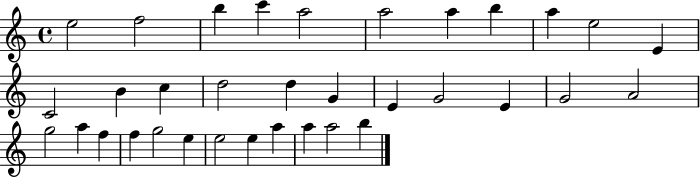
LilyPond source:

{
  \clef treble
  \time 4/4
  \defaultTimeSignature
  \key c \major
  e''2 f''2 | b''4 c'''4 a''2 | a''2 a''4 b''4 | a''4 e''2 e'4 | \break c'2 b'4 c''4 | d''2 d''4 g'4 | e'4 g'2 e'4 | g'2 a'2 | \break g''2 a''4 f''4 | f''4 g''2 e''4 | e''2 e''4 a''4 | a''4 a''2 b''4 | \break \bar "|."
}